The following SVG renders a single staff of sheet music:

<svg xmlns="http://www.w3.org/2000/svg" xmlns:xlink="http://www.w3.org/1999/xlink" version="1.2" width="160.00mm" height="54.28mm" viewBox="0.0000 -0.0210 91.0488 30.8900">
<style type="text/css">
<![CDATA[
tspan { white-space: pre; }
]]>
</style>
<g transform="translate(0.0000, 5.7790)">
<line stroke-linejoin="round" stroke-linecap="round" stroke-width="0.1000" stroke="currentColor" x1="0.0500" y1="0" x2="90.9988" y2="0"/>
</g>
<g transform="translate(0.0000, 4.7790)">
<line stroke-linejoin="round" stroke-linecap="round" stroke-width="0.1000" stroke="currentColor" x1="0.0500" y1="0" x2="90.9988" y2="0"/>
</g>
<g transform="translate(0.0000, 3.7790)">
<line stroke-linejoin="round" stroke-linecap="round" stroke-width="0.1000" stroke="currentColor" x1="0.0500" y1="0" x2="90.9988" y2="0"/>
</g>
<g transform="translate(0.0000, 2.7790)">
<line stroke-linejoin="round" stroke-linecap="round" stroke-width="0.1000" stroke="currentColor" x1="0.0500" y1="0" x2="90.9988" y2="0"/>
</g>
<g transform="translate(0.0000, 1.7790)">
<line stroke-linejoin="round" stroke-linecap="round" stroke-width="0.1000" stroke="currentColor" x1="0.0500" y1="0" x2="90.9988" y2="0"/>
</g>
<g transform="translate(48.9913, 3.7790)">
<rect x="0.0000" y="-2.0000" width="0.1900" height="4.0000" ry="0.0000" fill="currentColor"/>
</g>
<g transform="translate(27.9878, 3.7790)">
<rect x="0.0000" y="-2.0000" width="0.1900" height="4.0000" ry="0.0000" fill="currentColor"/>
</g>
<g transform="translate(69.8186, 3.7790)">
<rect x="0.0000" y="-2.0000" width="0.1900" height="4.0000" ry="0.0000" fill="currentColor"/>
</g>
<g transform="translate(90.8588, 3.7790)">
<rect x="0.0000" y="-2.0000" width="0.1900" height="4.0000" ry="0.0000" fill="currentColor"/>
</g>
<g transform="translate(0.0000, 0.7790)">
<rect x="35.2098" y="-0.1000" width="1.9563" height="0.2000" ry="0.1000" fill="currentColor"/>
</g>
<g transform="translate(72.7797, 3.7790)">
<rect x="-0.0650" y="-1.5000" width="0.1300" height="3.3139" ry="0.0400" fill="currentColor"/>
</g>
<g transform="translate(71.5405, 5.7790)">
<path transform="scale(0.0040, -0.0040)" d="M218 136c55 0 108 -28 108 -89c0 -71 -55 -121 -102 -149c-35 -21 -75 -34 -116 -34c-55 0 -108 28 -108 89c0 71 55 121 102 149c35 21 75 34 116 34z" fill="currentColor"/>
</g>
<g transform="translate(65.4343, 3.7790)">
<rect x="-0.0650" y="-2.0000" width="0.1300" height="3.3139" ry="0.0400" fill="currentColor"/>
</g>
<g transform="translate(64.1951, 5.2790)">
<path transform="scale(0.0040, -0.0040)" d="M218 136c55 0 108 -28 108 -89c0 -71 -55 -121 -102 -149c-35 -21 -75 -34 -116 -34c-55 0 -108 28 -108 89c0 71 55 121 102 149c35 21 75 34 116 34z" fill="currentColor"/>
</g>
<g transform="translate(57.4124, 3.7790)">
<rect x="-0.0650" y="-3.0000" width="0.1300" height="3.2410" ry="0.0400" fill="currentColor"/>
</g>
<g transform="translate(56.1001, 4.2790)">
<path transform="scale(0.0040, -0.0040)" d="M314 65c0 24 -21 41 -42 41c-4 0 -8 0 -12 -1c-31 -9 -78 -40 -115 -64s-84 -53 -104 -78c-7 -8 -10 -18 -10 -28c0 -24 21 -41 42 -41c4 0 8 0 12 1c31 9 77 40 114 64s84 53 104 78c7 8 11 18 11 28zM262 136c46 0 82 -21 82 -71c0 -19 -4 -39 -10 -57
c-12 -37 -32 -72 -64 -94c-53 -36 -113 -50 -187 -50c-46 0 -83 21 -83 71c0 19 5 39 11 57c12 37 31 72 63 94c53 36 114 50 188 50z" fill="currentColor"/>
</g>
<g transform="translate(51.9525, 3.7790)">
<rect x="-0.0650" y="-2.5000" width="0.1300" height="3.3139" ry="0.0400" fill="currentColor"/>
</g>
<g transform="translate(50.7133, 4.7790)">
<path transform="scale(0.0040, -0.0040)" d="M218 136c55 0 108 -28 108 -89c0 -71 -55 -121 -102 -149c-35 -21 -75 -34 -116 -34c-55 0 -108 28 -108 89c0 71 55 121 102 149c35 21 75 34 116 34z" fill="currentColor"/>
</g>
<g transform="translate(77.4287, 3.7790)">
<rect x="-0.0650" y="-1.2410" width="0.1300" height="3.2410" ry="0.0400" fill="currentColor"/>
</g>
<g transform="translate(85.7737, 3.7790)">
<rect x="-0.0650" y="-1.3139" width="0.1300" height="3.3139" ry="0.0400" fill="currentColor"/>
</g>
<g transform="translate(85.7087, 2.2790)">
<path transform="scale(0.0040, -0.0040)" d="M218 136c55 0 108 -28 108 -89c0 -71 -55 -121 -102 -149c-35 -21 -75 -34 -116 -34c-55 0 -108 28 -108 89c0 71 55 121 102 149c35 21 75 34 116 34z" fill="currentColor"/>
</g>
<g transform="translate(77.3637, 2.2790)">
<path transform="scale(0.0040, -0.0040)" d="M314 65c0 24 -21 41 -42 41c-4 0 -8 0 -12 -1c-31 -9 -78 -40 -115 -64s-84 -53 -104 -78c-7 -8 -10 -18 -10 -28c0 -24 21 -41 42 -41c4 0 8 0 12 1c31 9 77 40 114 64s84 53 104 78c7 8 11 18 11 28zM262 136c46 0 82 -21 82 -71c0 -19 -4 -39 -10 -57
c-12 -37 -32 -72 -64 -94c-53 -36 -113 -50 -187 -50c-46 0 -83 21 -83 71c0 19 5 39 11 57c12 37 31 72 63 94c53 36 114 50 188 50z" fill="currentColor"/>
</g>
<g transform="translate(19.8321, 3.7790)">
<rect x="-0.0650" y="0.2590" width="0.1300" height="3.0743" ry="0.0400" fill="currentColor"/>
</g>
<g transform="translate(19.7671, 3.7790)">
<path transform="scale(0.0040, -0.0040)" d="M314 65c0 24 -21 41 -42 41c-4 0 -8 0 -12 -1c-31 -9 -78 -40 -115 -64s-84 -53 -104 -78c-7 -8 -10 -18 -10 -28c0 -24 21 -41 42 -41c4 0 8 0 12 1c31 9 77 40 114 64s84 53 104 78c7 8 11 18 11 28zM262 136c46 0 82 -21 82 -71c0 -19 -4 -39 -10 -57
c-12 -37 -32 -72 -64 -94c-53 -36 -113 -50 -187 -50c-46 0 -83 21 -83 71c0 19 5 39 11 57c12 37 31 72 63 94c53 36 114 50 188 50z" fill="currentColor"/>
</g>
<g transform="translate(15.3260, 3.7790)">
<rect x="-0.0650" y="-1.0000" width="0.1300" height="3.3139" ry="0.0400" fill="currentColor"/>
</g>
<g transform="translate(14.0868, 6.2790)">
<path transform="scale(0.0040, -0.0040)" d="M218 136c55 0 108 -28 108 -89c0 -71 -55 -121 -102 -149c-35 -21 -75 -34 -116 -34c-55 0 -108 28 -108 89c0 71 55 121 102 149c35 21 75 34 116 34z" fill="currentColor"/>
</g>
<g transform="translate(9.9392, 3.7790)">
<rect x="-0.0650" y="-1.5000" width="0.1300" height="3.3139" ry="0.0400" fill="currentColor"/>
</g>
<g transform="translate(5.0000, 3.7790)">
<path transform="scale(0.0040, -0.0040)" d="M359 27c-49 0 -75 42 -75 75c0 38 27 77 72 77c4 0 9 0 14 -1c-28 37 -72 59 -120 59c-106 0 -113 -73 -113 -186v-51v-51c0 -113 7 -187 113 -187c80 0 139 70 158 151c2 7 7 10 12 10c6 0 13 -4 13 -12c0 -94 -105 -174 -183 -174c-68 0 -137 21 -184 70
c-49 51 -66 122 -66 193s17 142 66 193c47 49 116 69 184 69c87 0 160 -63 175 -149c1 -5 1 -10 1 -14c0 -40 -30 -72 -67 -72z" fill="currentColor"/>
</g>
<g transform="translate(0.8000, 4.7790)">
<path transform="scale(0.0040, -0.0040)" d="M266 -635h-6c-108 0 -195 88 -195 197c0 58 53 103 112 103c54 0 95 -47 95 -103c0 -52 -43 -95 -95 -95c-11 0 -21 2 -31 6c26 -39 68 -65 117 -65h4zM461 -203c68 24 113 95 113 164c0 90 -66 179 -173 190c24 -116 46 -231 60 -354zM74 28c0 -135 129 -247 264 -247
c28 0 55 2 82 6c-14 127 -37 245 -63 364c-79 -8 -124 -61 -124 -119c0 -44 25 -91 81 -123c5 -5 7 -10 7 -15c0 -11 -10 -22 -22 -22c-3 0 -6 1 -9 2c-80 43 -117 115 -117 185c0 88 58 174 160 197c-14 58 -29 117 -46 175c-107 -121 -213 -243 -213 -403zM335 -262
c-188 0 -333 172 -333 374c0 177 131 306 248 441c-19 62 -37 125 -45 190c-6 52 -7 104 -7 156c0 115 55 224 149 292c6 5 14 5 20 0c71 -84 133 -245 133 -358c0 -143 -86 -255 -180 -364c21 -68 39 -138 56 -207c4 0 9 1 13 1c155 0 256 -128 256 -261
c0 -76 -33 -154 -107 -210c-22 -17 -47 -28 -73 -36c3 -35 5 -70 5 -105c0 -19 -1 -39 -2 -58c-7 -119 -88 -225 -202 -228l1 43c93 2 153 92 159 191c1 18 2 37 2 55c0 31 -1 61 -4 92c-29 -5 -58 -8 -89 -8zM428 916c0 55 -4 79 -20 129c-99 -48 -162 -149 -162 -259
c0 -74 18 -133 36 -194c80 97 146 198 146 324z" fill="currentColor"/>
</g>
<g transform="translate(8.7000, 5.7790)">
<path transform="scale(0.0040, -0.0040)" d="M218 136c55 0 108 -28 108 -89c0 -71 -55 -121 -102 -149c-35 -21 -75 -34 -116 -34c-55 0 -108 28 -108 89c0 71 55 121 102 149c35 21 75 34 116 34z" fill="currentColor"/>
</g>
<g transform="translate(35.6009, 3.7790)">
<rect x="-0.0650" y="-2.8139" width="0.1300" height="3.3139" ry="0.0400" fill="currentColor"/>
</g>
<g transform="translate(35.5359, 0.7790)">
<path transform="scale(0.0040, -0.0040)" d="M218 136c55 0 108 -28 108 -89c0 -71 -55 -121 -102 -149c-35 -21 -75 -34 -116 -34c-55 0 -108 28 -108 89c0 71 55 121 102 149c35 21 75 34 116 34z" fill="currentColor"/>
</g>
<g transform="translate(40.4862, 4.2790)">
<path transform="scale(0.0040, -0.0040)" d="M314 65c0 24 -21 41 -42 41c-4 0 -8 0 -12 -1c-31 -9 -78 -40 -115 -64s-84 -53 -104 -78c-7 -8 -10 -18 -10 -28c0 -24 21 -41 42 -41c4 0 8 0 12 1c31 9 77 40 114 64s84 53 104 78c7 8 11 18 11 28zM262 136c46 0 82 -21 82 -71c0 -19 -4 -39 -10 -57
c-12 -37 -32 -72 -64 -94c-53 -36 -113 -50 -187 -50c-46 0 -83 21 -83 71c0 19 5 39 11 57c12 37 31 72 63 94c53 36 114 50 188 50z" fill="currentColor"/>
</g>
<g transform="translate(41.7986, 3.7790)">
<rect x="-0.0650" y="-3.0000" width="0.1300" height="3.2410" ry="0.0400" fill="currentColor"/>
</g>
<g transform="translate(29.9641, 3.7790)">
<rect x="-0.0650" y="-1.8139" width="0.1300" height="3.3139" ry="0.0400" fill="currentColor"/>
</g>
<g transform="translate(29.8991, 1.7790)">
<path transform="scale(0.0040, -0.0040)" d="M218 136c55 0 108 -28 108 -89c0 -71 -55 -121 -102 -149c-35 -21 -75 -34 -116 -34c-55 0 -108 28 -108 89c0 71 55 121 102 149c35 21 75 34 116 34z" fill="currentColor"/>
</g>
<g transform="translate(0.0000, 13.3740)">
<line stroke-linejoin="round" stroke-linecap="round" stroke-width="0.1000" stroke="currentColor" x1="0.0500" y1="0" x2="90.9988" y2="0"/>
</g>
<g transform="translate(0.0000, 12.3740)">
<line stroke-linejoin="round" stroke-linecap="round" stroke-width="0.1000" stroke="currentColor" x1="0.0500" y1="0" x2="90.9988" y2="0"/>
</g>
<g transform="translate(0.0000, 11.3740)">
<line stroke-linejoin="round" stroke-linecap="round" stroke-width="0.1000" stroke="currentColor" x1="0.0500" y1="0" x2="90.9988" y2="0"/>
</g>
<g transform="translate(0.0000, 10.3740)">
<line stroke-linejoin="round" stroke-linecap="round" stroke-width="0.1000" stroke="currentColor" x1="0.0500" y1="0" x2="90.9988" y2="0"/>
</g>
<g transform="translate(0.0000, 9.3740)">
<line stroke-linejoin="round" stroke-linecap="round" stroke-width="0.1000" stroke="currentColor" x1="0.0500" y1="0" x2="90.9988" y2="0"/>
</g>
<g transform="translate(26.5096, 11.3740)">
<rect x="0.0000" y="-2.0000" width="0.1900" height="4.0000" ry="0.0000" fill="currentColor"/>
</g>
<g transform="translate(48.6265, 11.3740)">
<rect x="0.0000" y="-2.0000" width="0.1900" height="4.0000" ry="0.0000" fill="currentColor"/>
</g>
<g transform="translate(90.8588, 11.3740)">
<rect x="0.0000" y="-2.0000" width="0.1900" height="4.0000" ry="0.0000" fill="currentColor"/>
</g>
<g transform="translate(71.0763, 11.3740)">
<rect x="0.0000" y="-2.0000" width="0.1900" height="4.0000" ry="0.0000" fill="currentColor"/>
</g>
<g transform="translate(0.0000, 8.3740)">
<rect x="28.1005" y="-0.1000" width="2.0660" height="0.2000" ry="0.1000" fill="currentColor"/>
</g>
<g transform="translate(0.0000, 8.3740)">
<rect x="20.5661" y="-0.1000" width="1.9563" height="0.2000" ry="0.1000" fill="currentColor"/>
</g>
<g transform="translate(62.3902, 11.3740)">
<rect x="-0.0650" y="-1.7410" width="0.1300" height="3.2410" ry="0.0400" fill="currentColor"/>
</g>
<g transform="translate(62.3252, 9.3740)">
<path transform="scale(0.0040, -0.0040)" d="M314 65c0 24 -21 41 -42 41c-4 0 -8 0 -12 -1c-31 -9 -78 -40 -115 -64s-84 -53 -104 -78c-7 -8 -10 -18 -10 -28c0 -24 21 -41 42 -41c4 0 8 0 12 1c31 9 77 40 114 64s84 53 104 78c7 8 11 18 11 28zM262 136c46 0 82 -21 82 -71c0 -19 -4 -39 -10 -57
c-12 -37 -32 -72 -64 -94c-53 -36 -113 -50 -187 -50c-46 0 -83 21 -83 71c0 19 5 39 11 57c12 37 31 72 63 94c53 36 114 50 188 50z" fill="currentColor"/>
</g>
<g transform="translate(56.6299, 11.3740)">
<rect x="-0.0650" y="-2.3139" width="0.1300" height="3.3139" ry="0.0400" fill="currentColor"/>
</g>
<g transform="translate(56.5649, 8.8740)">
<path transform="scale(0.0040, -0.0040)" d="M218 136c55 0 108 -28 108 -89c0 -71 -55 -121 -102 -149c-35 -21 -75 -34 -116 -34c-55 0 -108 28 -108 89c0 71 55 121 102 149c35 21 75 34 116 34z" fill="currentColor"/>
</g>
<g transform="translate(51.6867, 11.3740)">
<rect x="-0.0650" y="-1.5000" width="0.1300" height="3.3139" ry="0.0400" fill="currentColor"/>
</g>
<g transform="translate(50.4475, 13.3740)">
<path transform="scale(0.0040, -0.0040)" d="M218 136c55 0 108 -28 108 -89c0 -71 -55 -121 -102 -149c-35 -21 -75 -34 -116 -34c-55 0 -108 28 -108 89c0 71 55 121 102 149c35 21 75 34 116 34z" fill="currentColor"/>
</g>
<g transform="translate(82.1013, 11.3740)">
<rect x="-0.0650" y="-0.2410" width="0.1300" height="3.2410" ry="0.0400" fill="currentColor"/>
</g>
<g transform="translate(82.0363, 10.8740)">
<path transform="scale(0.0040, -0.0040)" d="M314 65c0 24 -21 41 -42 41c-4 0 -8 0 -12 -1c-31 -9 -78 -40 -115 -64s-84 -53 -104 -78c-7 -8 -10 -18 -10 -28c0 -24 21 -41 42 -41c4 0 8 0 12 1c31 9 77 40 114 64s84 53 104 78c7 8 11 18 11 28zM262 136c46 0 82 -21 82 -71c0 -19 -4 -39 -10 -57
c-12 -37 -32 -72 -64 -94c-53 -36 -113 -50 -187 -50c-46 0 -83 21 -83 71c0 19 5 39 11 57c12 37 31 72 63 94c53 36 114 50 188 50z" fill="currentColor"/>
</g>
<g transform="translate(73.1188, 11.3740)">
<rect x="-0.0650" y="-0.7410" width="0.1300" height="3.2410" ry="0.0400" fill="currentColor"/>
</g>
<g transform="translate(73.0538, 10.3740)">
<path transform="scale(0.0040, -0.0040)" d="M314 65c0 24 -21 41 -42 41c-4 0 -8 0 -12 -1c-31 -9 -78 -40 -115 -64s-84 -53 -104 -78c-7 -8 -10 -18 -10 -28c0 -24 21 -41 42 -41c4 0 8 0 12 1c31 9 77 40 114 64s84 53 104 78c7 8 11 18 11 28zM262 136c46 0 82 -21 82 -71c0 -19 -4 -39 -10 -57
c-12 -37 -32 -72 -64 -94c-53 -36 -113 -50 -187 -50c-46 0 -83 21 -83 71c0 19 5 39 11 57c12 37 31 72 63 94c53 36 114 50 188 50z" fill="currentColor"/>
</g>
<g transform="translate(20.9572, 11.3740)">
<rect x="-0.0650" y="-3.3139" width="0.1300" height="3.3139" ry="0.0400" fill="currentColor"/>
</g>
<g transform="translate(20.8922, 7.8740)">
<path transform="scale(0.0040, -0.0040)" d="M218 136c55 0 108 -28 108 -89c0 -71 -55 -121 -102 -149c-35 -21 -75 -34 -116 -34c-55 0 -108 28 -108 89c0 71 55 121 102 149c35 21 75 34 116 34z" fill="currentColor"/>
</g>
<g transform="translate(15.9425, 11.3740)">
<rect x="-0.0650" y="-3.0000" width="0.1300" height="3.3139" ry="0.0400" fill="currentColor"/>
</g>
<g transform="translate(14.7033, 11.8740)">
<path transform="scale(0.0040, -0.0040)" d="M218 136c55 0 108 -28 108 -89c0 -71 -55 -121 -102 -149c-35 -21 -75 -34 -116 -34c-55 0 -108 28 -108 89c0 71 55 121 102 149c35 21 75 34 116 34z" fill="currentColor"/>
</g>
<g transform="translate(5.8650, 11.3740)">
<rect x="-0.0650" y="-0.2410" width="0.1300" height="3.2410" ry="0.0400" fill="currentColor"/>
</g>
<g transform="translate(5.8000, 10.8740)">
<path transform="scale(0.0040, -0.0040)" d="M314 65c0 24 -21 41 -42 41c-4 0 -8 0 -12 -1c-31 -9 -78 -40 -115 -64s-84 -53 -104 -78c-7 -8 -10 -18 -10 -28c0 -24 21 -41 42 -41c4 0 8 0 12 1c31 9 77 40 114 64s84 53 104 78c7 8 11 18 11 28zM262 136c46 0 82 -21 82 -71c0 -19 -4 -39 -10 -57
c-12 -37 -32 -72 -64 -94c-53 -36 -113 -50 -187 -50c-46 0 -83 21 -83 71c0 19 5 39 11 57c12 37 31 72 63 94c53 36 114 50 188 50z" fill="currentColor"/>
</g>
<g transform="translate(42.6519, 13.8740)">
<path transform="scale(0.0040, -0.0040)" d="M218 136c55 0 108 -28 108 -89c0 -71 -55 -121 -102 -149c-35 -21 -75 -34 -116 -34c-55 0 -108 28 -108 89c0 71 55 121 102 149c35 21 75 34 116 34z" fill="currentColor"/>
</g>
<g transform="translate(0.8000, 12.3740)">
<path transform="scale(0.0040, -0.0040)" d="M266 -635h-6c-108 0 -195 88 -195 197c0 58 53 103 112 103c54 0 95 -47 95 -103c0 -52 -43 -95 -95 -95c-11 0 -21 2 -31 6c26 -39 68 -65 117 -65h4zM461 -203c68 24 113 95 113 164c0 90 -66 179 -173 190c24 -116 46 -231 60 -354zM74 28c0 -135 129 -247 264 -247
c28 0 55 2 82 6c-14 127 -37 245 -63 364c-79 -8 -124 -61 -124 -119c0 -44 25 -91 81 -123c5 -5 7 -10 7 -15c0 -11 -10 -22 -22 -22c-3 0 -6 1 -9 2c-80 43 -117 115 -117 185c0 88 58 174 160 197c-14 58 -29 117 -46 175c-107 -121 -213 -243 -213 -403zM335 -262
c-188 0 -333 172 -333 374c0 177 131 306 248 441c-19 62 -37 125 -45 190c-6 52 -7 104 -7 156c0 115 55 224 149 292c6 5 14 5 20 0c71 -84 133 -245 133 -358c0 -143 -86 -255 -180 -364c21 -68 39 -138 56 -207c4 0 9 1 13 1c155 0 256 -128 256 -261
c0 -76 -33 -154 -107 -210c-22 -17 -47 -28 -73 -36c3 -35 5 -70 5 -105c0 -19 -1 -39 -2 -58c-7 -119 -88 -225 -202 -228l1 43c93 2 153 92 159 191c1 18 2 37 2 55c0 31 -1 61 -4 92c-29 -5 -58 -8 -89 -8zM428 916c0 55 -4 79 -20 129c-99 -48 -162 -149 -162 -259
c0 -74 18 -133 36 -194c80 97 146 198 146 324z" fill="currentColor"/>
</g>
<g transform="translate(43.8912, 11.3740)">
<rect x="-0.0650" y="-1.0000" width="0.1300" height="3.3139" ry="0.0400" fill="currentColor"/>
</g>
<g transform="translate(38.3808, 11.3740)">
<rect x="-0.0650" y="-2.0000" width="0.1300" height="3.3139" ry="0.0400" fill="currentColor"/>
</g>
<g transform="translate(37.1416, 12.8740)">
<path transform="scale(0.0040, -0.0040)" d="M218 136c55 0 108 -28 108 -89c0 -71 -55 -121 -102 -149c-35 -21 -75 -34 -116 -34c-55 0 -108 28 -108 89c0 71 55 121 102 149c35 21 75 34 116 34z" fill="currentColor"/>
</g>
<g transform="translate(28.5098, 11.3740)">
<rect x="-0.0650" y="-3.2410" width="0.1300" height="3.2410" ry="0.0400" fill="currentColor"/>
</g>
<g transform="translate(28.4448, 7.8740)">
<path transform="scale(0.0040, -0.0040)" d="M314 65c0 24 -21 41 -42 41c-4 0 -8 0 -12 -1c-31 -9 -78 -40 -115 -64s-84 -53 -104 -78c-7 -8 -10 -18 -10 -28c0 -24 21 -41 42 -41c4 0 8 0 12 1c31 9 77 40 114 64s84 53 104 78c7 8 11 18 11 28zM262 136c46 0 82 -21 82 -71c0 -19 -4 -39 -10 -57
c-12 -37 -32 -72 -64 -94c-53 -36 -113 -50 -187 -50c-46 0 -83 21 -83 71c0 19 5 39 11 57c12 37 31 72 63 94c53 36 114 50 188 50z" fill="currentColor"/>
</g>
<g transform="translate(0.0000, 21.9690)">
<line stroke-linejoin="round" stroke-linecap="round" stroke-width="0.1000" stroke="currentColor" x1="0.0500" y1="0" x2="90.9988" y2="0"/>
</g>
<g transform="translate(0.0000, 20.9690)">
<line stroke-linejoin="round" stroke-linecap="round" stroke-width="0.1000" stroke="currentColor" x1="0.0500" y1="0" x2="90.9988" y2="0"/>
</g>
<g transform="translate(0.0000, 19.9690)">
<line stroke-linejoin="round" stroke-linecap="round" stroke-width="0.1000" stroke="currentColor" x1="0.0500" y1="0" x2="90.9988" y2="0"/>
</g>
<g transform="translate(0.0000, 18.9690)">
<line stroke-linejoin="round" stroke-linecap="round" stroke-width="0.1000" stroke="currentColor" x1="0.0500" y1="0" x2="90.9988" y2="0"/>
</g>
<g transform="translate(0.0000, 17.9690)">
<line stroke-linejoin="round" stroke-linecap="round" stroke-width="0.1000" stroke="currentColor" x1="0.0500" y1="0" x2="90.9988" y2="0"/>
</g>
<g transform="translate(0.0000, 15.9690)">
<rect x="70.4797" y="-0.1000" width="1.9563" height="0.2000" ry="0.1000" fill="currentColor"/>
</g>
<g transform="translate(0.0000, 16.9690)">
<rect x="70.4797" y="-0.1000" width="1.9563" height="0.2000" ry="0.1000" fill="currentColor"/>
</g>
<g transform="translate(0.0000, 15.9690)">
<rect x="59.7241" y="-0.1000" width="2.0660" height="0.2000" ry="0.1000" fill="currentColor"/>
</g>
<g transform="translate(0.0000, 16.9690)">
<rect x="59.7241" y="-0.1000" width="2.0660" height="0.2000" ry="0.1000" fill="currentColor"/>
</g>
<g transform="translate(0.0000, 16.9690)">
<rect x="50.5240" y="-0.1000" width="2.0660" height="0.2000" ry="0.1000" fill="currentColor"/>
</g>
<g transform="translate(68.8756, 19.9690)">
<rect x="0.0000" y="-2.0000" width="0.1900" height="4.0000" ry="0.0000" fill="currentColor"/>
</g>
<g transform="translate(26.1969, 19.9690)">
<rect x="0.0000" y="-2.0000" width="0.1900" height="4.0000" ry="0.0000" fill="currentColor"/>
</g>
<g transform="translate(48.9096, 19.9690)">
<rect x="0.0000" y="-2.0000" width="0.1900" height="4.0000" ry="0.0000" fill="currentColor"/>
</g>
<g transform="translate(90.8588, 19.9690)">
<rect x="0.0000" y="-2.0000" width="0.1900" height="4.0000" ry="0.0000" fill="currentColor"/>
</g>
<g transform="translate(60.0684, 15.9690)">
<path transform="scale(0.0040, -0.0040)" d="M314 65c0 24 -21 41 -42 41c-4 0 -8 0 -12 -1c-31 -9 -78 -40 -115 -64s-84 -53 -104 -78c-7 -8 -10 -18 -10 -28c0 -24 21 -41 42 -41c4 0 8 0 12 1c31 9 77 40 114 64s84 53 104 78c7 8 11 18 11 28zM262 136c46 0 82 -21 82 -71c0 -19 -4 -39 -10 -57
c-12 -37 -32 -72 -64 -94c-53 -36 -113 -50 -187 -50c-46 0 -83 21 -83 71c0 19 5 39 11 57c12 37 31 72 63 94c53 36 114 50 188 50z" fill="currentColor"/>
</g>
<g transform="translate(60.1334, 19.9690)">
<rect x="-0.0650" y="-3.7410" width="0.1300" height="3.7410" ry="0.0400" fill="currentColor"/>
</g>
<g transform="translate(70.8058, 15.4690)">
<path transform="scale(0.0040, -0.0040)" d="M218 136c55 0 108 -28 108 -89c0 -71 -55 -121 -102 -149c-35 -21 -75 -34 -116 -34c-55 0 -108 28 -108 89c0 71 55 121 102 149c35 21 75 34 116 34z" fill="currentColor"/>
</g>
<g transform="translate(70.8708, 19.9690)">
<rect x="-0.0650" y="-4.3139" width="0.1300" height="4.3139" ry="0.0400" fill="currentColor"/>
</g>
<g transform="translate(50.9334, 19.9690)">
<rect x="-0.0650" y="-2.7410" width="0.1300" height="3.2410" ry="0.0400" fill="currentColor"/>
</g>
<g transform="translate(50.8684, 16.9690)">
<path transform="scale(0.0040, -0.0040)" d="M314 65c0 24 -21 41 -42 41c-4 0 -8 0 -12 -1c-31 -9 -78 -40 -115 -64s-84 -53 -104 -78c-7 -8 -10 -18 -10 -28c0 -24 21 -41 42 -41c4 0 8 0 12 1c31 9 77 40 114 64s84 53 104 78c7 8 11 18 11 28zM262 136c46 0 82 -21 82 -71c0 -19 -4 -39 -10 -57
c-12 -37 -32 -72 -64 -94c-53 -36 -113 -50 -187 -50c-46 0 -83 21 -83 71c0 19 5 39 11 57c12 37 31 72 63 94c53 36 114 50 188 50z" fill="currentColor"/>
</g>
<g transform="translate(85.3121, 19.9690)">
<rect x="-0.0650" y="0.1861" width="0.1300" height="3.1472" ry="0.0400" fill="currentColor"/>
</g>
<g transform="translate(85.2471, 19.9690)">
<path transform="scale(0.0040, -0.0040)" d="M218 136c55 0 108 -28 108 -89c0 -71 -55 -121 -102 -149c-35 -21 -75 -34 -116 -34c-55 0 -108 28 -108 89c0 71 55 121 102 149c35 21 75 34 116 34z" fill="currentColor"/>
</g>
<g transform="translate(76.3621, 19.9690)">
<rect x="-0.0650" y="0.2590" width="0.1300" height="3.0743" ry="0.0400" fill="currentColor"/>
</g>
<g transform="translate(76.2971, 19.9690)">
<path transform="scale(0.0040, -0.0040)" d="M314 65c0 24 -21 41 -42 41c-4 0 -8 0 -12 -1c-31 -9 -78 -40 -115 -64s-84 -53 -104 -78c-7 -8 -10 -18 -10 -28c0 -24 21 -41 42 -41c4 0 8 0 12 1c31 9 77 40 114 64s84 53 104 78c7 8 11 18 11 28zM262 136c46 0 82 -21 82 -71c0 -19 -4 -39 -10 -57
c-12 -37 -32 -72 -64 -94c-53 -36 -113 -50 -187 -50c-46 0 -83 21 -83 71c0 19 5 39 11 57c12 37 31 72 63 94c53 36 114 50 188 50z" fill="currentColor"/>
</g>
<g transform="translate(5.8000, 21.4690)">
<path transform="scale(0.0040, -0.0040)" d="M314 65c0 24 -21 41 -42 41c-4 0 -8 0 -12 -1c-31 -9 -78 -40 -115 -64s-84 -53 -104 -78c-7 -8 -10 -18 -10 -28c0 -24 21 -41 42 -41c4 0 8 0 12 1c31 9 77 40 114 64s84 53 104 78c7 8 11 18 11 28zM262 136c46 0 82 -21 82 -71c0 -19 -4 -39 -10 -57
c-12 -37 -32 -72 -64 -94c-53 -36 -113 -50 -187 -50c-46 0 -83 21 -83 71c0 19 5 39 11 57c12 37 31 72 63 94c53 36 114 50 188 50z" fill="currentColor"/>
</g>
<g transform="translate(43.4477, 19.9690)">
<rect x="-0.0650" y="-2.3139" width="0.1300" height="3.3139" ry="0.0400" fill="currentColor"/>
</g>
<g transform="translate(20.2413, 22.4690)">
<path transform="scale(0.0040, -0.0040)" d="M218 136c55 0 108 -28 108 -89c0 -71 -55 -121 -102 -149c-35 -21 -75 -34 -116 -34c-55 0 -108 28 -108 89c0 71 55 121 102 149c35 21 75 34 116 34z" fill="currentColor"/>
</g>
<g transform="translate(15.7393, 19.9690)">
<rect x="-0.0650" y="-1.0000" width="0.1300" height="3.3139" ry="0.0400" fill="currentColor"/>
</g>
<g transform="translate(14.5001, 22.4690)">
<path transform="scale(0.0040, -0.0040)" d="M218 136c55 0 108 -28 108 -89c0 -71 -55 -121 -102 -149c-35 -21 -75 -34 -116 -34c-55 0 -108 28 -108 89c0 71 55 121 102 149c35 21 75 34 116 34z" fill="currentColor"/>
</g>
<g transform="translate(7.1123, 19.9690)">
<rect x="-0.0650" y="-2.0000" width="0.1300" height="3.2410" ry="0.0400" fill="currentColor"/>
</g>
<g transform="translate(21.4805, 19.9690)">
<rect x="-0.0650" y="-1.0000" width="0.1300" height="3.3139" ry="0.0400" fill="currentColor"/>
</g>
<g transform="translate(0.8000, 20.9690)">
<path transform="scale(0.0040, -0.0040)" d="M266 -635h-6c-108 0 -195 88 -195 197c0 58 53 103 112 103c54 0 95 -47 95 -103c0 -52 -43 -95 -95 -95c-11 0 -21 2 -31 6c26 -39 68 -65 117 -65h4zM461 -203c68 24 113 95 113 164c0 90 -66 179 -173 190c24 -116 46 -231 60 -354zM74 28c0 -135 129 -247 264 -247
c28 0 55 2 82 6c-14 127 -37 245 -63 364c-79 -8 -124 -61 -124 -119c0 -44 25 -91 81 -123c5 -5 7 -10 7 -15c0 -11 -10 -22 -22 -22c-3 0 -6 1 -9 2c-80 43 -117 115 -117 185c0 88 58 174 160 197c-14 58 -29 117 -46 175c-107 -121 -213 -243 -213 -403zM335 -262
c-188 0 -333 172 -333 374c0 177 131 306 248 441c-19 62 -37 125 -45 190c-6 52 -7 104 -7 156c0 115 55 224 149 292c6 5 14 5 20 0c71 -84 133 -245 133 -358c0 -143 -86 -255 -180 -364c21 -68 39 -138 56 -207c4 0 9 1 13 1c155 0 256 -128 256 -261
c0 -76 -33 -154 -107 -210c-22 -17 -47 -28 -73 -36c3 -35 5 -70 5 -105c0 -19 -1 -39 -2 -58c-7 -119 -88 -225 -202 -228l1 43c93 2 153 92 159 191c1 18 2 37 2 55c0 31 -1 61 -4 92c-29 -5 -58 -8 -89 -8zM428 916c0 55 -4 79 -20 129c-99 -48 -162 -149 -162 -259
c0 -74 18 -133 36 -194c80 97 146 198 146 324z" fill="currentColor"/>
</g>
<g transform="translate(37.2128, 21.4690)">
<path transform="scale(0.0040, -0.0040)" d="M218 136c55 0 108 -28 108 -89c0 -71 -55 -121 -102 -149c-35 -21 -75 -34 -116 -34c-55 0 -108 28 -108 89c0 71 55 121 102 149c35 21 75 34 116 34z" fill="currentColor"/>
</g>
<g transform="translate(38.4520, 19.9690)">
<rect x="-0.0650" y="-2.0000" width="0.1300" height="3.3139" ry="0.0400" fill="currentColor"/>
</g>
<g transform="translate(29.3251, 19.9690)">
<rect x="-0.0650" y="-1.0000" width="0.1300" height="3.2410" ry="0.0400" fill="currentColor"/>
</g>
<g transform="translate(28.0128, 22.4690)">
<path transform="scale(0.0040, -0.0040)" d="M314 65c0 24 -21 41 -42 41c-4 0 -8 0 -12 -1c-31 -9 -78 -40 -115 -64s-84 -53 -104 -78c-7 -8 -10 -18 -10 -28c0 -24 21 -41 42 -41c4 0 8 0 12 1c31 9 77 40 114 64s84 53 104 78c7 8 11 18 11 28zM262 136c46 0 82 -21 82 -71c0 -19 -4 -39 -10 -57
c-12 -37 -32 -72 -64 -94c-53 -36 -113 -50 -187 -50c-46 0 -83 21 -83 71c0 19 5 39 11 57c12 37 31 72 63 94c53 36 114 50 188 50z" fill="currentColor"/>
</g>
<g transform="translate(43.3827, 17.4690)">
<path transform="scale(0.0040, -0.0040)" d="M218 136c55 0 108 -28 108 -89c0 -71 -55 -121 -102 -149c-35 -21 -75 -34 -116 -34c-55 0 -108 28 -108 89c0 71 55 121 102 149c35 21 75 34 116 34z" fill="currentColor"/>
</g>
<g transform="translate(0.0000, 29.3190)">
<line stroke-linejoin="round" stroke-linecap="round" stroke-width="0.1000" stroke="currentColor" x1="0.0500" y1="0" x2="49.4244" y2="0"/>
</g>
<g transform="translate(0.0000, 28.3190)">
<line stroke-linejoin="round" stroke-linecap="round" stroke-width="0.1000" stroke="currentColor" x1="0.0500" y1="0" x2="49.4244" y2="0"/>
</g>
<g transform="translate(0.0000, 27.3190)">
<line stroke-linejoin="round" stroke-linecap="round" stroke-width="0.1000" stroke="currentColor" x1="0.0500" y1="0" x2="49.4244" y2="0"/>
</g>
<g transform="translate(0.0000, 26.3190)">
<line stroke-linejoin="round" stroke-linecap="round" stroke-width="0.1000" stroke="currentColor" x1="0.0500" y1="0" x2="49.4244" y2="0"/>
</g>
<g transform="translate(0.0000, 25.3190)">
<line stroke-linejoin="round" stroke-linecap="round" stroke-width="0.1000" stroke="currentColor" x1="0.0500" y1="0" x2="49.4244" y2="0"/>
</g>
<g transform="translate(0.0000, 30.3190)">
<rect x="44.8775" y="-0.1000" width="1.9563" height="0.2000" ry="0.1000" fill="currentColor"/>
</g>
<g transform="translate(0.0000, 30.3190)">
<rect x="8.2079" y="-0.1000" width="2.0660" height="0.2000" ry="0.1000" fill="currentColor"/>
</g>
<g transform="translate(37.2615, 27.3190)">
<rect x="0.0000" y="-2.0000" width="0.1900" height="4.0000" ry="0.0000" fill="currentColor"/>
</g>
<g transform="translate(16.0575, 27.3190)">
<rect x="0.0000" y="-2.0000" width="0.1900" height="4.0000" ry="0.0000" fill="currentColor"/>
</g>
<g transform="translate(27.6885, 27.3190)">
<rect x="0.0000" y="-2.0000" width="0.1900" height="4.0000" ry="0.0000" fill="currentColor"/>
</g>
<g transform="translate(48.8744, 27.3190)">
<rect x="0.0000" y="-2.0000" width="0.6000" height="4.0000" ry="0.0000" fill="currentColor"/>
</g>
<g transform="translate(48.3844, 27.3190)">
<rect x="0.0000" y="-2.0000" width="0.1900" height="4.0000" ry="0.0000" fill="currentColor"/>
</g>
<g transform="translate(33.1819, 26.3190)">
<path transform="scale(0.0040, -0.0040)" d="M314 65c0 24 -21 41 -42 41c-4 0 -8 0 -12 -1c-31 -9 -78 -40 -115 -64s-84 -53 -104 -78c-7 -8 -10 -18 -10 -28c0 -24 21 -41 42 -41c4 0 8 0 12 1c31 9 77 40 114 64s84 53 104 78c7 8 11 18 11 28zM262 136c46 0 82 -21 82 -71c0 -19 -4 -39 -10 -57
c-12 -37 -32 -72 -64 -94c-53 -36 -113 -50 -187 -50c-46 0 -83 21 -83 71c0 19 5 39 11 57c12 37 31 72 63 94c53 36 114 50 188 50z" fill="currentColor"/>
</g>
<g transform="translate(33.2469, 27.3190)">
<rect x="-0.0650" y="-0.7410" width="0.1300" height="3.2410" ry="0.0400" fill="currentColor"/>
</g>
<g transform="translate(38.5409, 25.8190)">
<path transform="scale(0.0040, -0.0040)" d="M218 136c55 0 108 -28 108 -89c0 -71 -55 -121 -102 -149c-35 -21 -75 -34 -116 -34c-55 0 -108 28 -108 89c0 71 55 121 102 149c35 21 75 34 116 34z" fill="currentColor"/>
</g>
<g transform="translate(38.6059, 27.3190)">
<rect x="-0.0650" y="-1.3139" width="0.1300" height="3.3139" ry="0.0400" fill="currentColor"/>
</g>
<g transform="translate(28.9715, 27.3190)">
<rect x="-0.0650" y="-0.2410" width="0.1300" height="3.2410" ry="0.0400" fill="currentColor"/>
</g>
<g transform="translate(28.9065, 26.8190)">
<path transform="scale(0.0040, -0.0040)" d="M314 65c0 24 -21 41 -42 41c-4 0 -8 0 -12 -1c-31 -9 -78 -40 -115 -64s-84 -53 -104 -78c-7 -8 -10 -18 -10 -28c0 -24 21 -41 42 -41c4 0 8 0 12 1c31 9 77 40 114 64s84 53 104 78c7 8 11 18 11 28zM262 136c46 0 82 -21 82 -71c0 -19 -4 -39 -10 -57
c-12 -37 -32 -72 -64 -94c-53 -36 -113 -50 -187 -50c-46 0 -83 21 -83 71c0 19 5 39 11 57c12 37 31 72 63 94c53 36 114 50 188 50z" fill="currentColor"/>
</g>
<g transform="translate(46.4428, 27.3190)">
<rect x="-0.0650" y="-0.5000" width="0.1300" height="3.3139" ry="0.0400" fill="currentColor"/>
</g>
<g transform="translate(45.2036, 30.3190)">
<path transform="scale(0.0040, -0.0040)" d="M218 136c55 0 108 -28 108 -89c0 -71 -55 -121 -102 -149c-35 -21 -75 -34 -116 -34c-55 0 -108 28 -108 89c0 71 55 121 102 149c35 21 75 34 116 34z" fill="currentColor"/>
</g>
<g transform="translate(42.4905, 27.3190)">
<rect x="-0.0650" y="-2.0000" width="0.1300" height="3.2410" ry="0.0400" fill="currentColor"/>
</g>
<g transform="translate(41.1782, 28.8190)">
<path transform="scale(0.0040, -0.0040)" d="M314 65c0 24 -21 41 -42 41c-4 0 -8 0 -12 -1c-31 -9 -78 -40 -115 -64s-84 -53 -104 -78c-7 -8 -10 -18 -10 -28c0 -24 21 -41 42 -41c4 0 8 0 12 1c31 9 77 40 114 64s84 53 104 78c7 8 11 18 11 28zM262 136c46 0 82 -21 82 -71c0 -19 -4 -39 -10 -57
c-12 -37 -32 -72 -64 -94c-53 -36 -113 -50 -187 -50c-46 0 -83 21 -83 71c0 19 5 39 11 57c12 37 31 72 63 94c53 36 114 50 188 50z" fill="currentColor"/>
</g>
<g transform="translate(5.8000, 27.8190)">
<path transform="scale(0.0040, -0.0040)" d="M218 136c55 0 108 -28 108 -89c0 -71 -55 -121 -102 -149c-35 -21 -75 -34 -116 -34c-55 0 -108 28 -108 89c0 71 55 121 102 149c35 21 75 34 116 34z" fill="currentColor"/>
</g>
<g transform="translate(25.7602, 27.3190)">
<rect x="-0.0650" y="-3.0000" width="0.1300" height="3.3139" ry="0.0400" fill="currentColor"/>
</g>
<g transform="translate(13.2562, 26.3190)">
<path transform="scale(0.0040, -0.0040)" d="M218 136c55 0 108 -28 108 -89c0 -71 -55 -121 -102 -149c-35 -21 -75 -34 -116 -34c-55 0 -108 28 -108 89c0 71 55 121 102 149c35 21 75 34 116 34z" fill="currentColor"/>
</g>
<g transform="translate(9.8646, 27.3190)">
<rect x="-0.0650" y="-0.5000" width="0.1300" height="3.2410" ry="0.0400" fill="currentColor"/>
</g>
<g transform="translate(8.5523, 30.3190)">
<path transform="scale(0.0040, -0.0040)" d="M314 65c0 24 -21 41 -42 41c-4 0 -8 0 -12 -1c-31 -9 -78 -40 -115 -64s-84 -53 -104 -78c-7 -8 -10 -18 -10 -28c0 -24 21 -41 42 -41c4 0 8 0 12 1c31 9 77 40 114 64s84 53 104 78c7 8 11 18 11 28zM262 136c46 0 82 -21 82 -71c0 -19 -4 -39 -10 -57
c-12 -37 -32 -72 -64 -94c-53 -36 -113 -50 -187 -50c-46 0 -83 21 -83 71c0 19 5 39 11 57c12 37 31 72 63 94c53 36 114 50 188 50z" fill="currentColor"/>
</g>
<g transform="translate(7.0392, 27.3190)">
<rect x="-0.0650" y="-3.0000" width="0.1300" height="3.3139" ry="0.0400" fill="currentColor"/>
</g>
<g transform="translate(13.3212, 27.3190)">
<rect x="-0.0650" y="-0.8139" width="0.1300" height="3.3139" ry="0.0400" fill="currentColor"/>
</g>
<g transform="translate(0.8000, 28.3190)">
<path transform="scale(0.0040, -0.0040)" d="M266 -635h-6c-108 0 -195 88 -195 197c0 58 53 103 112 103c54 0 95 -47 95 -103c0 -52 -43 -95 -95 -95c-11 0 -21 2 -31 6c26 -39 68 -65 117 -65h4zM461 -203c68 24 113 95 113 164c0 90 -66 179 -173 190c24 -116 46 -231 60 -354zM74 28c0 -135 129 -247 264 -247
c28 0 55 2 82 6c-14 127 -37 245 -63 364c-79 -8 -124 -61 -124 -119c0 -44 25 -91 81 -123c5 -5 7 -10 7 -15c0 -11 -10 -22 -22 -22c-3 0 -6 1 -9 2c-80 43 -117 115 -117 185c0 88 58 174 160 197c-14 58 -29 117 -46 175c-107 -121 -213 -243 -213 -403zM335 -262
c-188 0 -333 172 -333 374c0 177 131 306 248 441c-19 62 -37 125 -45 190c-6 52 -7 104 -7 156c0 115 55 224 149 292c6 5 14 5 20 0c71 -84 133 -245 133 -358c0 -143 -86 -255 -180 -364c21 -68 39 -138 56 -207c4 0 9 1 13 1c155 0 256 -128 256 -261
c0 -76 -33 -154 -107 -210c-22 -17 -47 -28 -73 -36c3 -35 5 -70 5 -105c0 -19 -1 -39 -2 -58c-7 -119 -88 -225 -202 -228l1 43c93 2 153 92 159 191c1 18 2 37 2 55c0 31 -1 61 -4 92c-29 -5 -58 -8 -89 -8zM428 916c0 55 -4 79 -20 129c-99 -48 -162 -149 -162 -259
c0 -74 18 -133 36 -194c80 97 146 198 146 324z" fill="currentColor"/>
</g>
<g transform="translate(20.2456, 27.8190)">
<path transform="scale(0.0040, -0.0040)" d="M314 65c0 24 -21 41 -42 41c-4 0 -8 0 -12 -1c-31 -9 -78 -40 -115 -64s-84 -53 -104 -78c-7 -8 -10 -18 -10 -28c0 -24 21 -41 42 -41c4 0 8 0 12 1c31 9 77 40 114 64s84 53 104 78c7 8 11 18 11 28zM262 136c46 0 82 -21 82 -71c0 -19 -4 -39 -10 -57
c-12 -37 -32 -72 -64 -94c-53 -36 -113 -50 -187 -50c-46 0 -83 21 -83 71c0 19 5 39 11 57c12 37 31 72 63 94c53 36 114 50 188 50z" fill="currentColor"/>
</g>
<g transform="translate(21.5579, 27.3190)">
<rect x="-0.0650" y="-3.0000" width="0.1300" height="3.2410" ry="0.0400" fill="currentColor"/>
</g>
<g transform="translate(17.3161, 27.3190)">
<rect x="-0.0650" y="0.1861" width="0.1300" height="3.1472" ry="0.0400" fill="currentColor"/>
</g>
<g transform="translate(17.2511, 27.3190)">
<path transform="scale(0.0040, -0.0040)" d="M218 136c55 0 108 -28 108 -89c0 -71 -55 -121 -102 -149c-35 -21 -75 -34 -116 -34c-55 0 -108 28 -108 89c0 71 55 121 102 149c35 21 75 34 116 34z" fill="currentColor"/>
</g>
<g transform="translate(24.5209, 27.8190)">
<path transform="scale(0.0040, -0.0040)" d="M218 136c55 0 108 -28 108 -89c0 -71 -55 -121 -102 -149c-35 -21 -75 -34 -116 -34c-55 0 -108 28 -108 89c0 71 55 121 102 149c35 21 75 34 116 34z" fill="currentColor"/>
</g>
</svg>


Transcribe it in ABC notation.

X:1
T:
M:C
L:1/8
K:C
E2 D2 B4 | f2 a2 A4 | G2 A4 F2 | E2 e4 e2 |
c4 A2 b2 | b4 F2 D2 | E2 g2 f4 | d4 c4 |
F4 D2 D2 | D4 F2 g2 | a4 c'4 | d'2 B4 B2 |
A2 C4 d2 | B2 A4 A2 | c4 d4 | e2 F4 C2 |]